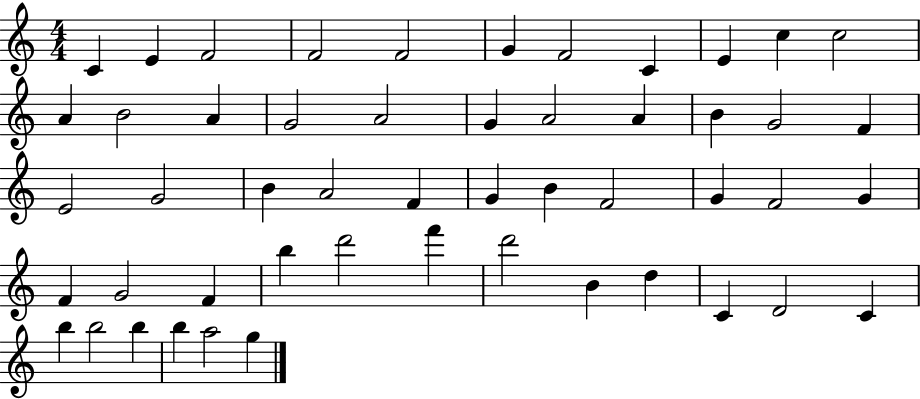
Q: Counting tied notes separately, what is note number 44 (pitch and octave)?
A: D4